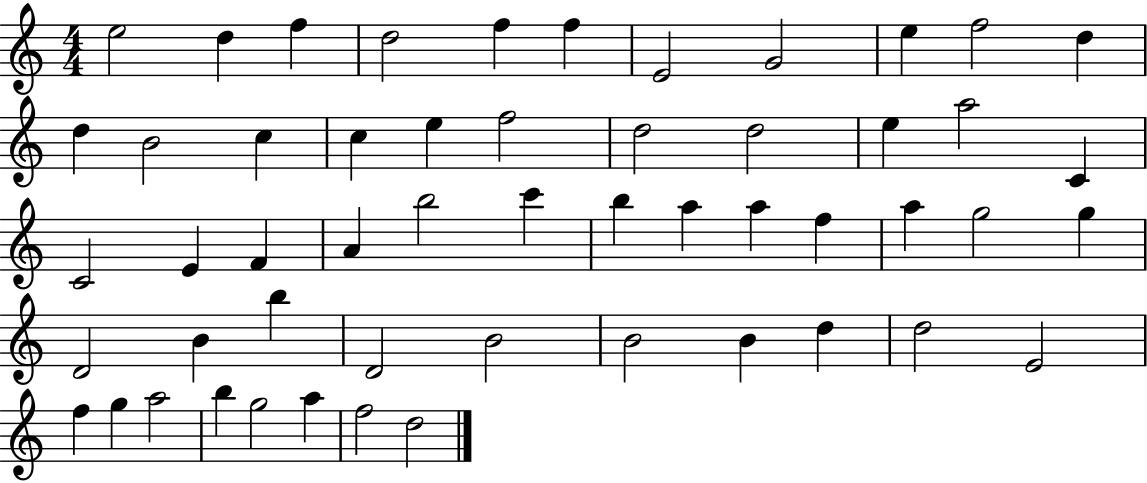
X:1
T:
M:4/4
L:1/8
K:C
e4 d2 f2 | d4 f2 f2 | E4 G4 | e2 f4 d2 |
d2 B4 c2 | c2 e2 f4 | d4 d4 | e2 a4 C2 |
C4 E2 F2 | A2 b4 c'2 | b2 a2 a2 f2 | a2 g4 g2 |
D4 B2 b2 | D4 B4 | B4 B2 d2 | d4 E4 |
f2 g2 a4 | b2 g4 a2 | f4 d4 |]